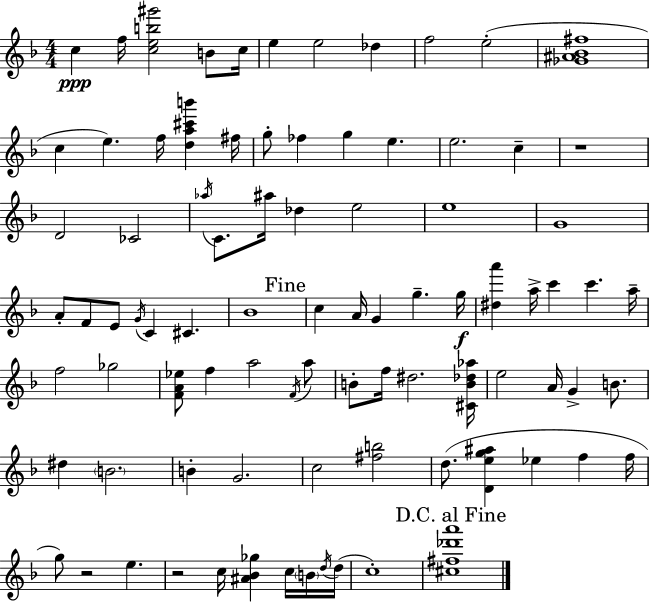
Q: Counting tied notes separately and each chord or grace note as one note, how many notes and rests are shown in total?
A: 87